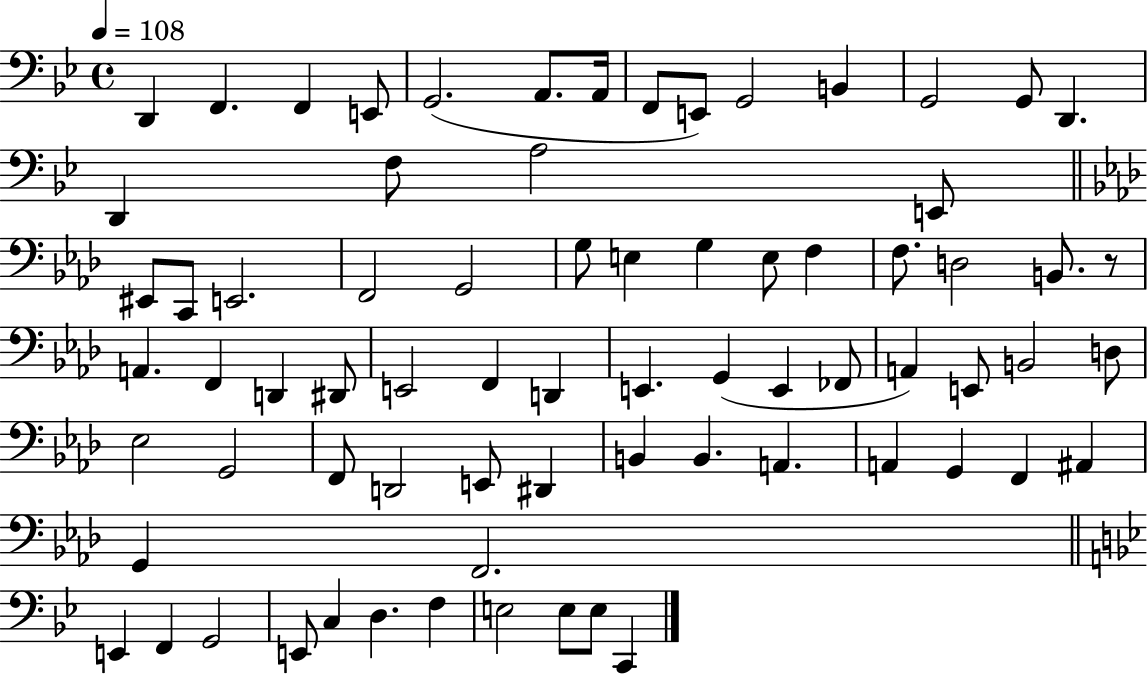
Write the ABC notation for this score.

X:1
T:
M:C
L:1/8
Q:1/4=108
K:Bb clef=bass
D,,2 F,,3 F,,2 =E,, | (G,,6 A,,3/2 A,,/2 | F,, =E,,) G,,4 =B,,2 | G,,4 G,, D,,3 |
D,,2 F, A,4 =E,, ||
K:Ab clef=bass
^E,, C,, =E,,6 | F,,4 G,,4 | G, =E,2 G,2 =E, F,2 | F,3/2 =D,4 =B,,3/2 z |
=A,,3 F,,2 =D,,2 ^D,, | =E,,4 F,,2 =D,,2 | =E,,3 (G,,2 =E,,2 _F,, | =A,,2) =E,, =B,,4 =D, |
E,4 G,,4 | F,, =D,,4 =E,, ^D,,2 | =B,,2 =B,,3 =A,,3 | =A,,2 G,,2 F,,2 ^A,,2 |
G,,2 F,,6 ||
K:Gm clef=bass
=E,,2 F,,2 G,,4 | =E,, C,2 D,3 F,2 | =E,4 =E, =E, C,,2 |]